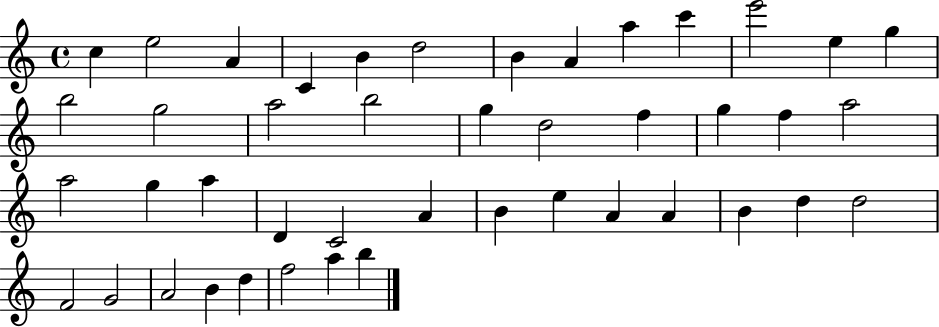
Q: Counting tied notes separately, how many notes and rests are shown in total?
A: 44